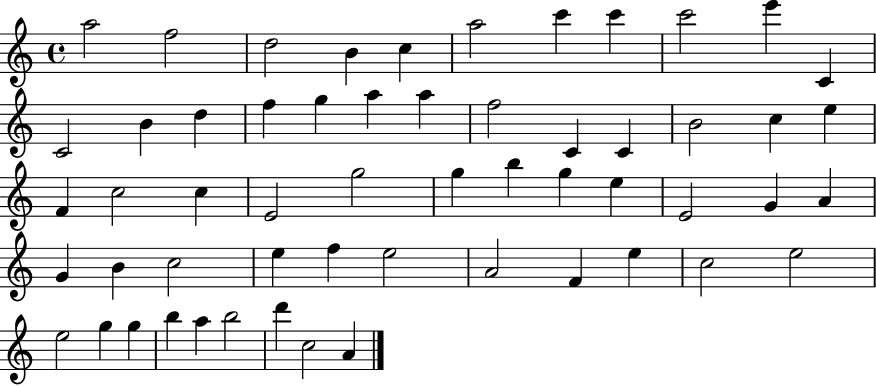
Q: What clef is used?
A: treble